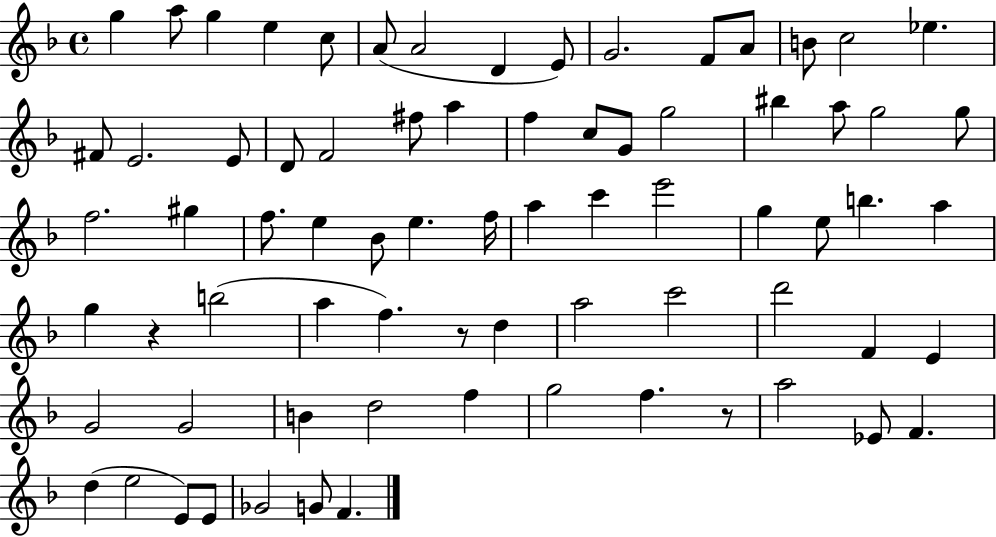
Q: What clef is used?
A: treble